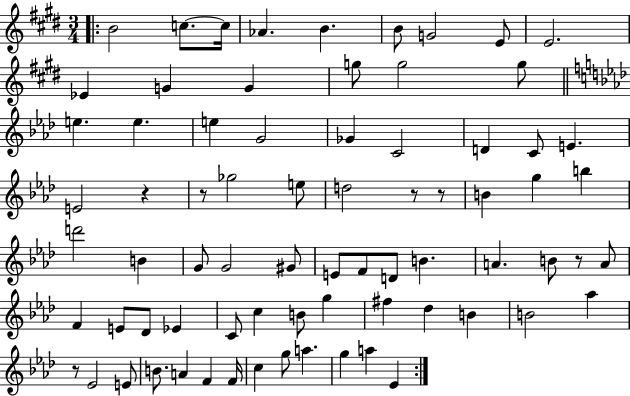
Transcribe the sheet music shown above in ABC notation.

X:1
T:
M:3/4
L:1/8
K:E
|: B4 =c3/2- =c/2 | _A3 B3 | B =G4 E | E6 |
_E2 =G2 =G2 | =g =g4 =g ||
K:Ab
=e3 =e3 | =e2 G4 | _G2 C4 | =D2 C =E3 |
=E4 z2 | z _g4 =e | =d4 z z | =B2 g2 =b2 |
=d'4 =B2 | G G4 ^G | =E F =D =B3 | =A3 =B z =A |
F2 =E D _E2 | C c2 =B g2 | ^f2 d2 =B2 | =B4 a2 |
z E4 =E | =B3/2 =A2 F2 F/2 | c2 g =a3 | g2 =a2 E2 :|